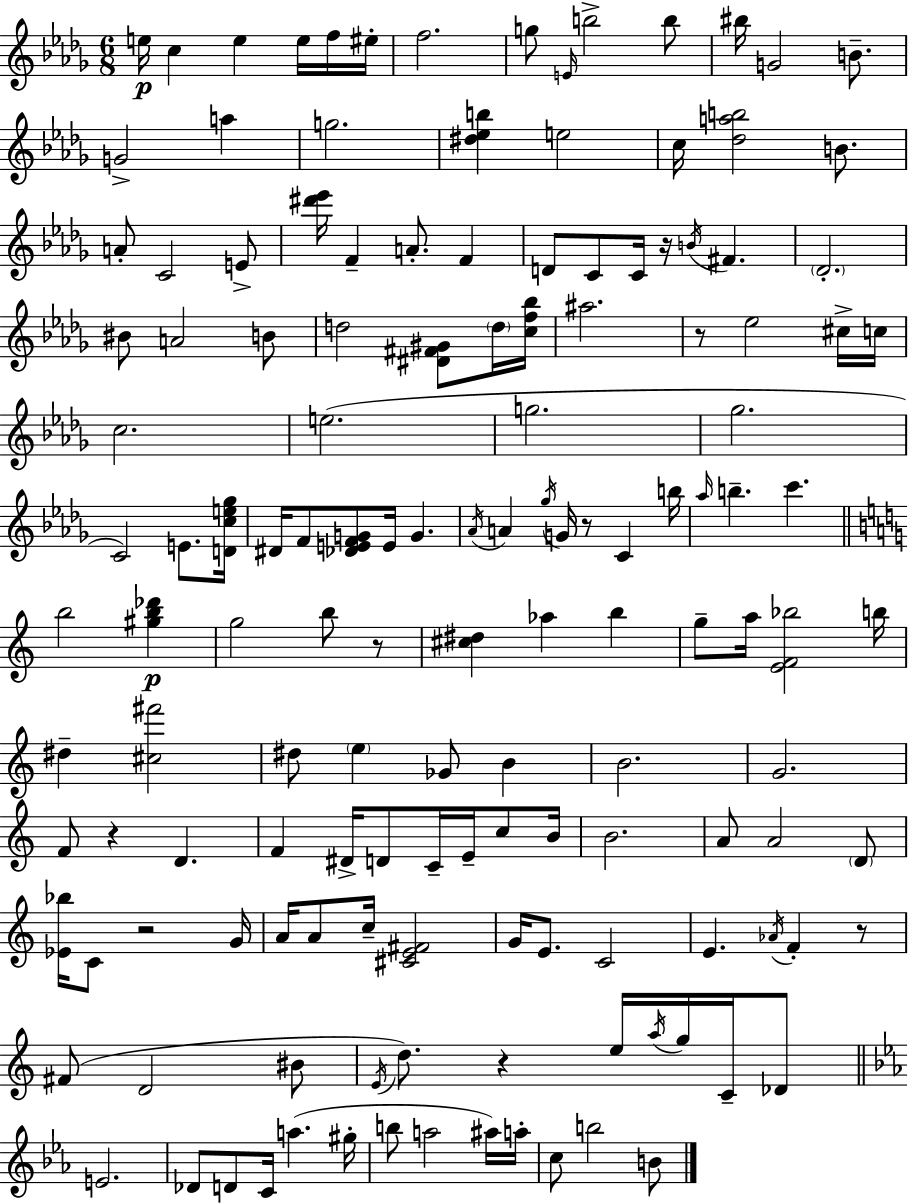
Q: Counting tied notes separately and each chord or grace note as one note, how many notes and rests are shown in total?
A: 143